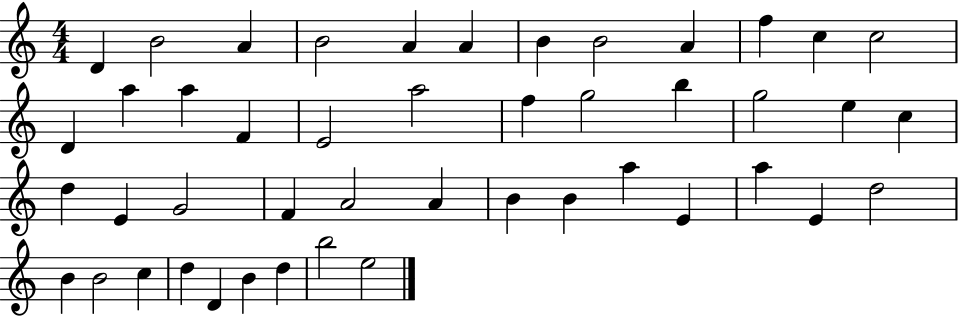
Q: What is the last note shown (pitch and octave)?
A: E5